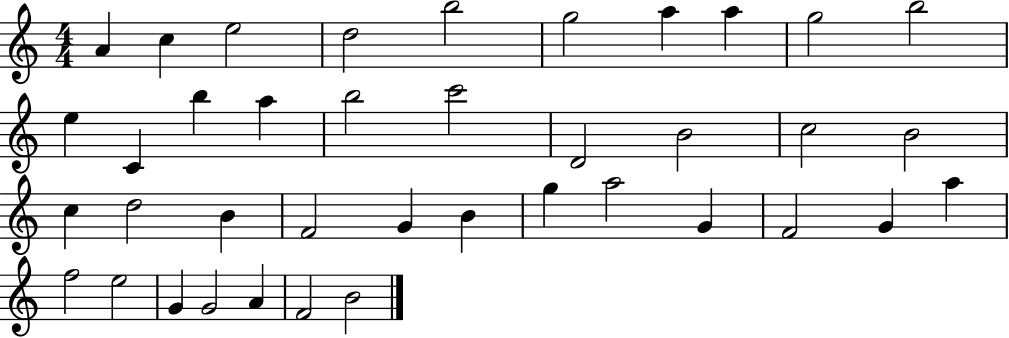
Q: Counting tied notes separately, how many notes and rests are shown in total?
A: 39